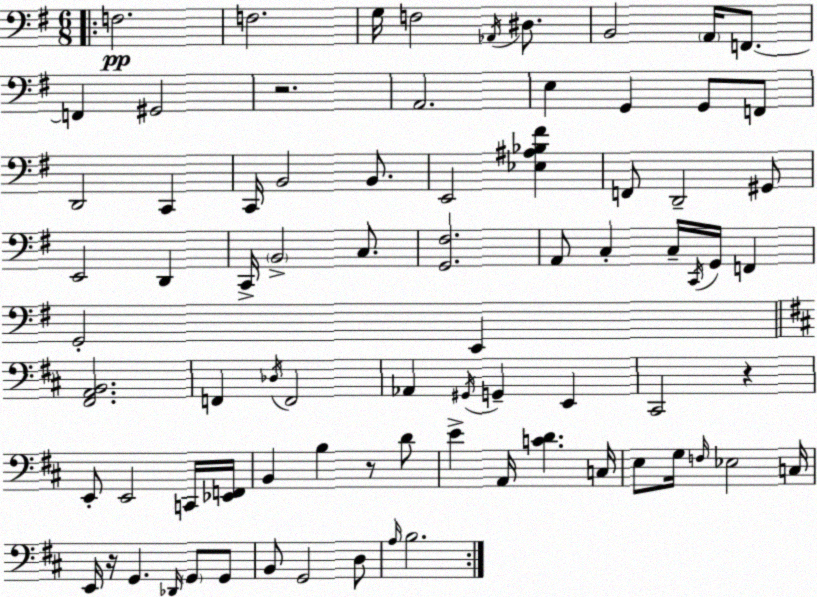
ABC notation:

X:1
T:
M:6/8
L:1/8
K:G clef=bass
|: !pp!=F,6 | =F,6 | G,/2 =F,4 {/_A,,/2} ^D,3/2 | B,,4 A,,/2 =F,,3/2- |
=F,,2 ^G,,4 | z6 | A,,6 | E,2 G,,2 G,, =F,, |
D,,4 C,,2 | C,,/2 B,,4 B,,3/2 | E,,4 [_E,^A,_B,F]2 | =F,, !tenuto!D,,4 ^G,, |
E,,4 D,,2 | !accent!C,,/2 !accent!B,,4 C,3/2 | [G,,F,]6 | A,, .C,2 !tenuto!C,/2 {/C,,/2} G,,/2 =F,,2 |
.G,,4 E,,2 ||
K:Bm clef=bass
[F,,A,,B,,]6 | =F,,2 {/_D,/2} =F,,4 | _A,,2 {/^G,,/2} !tenuto!=G,,2 E,,2 | C,,4 z2 |
.E,, E,,4 =C,,/2 [_E,,=F,,]/2 | B,,2 B,2 z D | !accent!E2 A,,/2 [=CD]3 =C,/2 | E, G,/2 {=F,/2} _E,4 =C,/2 |
E,,/2 z/2 G,,3 {_D,,/2} G,, G,, | B,, G,,4 D, | {A,/2} B,6 :|